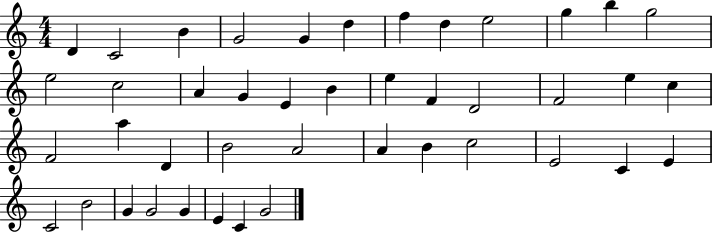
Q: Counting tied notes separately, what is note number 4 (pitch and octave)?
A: G4